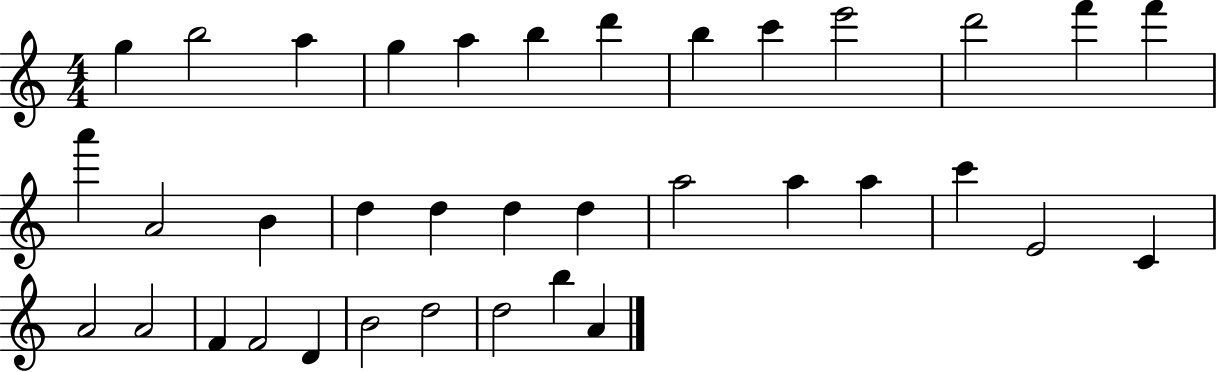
{
  \clef treble
  \numericTimeSignature
  \time 4/4
  \key c \major
  g''4 b''2 a''4 | g''4 a''4 b''4 d'''4 | b''4 c'''4 e'''2 | d'''2 f'''4 f'''4 | \break a'''4 a'2 b'4 | d''4 d''4 d''4 d''4 | a''2 a''4 a''4 | c'''4 e'2 c'4 | \break a'2 a'2 | f'4 f'2 d'4 | b'2 d''2 | d''2 b''4 a'4 | \break \bar "|."
}